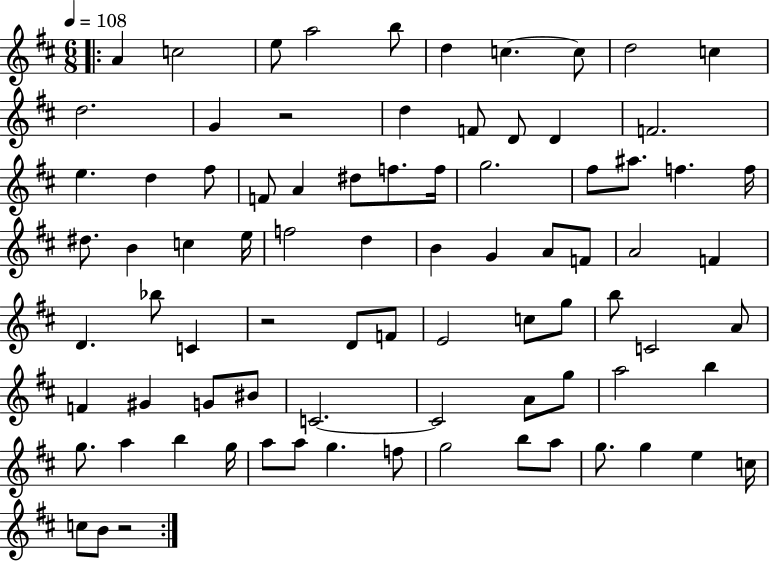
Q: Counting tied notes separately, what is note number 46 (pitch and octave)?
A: D4